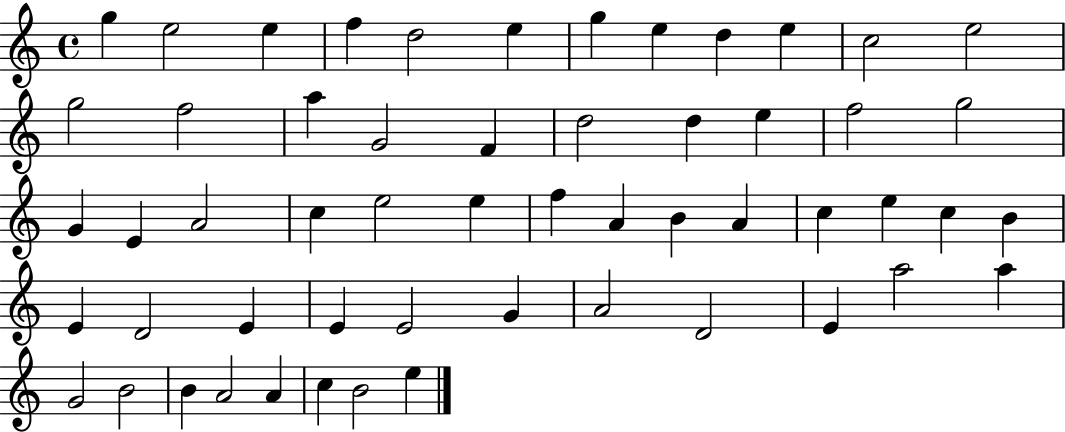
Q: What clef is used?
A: treble